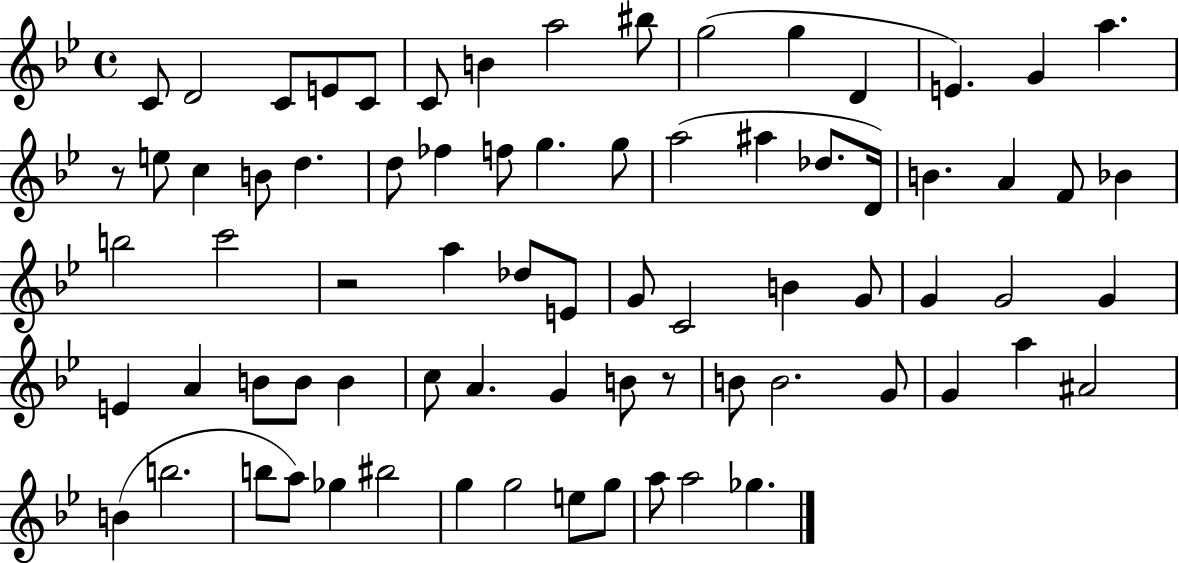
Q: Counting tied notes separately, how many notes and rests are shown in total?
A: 75